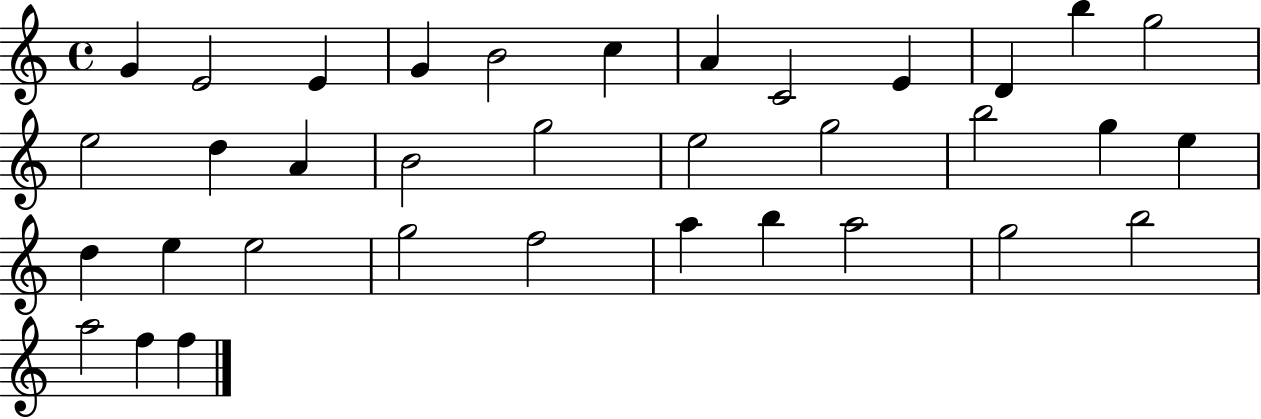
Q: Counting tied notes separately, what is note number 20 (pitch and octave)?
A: B5